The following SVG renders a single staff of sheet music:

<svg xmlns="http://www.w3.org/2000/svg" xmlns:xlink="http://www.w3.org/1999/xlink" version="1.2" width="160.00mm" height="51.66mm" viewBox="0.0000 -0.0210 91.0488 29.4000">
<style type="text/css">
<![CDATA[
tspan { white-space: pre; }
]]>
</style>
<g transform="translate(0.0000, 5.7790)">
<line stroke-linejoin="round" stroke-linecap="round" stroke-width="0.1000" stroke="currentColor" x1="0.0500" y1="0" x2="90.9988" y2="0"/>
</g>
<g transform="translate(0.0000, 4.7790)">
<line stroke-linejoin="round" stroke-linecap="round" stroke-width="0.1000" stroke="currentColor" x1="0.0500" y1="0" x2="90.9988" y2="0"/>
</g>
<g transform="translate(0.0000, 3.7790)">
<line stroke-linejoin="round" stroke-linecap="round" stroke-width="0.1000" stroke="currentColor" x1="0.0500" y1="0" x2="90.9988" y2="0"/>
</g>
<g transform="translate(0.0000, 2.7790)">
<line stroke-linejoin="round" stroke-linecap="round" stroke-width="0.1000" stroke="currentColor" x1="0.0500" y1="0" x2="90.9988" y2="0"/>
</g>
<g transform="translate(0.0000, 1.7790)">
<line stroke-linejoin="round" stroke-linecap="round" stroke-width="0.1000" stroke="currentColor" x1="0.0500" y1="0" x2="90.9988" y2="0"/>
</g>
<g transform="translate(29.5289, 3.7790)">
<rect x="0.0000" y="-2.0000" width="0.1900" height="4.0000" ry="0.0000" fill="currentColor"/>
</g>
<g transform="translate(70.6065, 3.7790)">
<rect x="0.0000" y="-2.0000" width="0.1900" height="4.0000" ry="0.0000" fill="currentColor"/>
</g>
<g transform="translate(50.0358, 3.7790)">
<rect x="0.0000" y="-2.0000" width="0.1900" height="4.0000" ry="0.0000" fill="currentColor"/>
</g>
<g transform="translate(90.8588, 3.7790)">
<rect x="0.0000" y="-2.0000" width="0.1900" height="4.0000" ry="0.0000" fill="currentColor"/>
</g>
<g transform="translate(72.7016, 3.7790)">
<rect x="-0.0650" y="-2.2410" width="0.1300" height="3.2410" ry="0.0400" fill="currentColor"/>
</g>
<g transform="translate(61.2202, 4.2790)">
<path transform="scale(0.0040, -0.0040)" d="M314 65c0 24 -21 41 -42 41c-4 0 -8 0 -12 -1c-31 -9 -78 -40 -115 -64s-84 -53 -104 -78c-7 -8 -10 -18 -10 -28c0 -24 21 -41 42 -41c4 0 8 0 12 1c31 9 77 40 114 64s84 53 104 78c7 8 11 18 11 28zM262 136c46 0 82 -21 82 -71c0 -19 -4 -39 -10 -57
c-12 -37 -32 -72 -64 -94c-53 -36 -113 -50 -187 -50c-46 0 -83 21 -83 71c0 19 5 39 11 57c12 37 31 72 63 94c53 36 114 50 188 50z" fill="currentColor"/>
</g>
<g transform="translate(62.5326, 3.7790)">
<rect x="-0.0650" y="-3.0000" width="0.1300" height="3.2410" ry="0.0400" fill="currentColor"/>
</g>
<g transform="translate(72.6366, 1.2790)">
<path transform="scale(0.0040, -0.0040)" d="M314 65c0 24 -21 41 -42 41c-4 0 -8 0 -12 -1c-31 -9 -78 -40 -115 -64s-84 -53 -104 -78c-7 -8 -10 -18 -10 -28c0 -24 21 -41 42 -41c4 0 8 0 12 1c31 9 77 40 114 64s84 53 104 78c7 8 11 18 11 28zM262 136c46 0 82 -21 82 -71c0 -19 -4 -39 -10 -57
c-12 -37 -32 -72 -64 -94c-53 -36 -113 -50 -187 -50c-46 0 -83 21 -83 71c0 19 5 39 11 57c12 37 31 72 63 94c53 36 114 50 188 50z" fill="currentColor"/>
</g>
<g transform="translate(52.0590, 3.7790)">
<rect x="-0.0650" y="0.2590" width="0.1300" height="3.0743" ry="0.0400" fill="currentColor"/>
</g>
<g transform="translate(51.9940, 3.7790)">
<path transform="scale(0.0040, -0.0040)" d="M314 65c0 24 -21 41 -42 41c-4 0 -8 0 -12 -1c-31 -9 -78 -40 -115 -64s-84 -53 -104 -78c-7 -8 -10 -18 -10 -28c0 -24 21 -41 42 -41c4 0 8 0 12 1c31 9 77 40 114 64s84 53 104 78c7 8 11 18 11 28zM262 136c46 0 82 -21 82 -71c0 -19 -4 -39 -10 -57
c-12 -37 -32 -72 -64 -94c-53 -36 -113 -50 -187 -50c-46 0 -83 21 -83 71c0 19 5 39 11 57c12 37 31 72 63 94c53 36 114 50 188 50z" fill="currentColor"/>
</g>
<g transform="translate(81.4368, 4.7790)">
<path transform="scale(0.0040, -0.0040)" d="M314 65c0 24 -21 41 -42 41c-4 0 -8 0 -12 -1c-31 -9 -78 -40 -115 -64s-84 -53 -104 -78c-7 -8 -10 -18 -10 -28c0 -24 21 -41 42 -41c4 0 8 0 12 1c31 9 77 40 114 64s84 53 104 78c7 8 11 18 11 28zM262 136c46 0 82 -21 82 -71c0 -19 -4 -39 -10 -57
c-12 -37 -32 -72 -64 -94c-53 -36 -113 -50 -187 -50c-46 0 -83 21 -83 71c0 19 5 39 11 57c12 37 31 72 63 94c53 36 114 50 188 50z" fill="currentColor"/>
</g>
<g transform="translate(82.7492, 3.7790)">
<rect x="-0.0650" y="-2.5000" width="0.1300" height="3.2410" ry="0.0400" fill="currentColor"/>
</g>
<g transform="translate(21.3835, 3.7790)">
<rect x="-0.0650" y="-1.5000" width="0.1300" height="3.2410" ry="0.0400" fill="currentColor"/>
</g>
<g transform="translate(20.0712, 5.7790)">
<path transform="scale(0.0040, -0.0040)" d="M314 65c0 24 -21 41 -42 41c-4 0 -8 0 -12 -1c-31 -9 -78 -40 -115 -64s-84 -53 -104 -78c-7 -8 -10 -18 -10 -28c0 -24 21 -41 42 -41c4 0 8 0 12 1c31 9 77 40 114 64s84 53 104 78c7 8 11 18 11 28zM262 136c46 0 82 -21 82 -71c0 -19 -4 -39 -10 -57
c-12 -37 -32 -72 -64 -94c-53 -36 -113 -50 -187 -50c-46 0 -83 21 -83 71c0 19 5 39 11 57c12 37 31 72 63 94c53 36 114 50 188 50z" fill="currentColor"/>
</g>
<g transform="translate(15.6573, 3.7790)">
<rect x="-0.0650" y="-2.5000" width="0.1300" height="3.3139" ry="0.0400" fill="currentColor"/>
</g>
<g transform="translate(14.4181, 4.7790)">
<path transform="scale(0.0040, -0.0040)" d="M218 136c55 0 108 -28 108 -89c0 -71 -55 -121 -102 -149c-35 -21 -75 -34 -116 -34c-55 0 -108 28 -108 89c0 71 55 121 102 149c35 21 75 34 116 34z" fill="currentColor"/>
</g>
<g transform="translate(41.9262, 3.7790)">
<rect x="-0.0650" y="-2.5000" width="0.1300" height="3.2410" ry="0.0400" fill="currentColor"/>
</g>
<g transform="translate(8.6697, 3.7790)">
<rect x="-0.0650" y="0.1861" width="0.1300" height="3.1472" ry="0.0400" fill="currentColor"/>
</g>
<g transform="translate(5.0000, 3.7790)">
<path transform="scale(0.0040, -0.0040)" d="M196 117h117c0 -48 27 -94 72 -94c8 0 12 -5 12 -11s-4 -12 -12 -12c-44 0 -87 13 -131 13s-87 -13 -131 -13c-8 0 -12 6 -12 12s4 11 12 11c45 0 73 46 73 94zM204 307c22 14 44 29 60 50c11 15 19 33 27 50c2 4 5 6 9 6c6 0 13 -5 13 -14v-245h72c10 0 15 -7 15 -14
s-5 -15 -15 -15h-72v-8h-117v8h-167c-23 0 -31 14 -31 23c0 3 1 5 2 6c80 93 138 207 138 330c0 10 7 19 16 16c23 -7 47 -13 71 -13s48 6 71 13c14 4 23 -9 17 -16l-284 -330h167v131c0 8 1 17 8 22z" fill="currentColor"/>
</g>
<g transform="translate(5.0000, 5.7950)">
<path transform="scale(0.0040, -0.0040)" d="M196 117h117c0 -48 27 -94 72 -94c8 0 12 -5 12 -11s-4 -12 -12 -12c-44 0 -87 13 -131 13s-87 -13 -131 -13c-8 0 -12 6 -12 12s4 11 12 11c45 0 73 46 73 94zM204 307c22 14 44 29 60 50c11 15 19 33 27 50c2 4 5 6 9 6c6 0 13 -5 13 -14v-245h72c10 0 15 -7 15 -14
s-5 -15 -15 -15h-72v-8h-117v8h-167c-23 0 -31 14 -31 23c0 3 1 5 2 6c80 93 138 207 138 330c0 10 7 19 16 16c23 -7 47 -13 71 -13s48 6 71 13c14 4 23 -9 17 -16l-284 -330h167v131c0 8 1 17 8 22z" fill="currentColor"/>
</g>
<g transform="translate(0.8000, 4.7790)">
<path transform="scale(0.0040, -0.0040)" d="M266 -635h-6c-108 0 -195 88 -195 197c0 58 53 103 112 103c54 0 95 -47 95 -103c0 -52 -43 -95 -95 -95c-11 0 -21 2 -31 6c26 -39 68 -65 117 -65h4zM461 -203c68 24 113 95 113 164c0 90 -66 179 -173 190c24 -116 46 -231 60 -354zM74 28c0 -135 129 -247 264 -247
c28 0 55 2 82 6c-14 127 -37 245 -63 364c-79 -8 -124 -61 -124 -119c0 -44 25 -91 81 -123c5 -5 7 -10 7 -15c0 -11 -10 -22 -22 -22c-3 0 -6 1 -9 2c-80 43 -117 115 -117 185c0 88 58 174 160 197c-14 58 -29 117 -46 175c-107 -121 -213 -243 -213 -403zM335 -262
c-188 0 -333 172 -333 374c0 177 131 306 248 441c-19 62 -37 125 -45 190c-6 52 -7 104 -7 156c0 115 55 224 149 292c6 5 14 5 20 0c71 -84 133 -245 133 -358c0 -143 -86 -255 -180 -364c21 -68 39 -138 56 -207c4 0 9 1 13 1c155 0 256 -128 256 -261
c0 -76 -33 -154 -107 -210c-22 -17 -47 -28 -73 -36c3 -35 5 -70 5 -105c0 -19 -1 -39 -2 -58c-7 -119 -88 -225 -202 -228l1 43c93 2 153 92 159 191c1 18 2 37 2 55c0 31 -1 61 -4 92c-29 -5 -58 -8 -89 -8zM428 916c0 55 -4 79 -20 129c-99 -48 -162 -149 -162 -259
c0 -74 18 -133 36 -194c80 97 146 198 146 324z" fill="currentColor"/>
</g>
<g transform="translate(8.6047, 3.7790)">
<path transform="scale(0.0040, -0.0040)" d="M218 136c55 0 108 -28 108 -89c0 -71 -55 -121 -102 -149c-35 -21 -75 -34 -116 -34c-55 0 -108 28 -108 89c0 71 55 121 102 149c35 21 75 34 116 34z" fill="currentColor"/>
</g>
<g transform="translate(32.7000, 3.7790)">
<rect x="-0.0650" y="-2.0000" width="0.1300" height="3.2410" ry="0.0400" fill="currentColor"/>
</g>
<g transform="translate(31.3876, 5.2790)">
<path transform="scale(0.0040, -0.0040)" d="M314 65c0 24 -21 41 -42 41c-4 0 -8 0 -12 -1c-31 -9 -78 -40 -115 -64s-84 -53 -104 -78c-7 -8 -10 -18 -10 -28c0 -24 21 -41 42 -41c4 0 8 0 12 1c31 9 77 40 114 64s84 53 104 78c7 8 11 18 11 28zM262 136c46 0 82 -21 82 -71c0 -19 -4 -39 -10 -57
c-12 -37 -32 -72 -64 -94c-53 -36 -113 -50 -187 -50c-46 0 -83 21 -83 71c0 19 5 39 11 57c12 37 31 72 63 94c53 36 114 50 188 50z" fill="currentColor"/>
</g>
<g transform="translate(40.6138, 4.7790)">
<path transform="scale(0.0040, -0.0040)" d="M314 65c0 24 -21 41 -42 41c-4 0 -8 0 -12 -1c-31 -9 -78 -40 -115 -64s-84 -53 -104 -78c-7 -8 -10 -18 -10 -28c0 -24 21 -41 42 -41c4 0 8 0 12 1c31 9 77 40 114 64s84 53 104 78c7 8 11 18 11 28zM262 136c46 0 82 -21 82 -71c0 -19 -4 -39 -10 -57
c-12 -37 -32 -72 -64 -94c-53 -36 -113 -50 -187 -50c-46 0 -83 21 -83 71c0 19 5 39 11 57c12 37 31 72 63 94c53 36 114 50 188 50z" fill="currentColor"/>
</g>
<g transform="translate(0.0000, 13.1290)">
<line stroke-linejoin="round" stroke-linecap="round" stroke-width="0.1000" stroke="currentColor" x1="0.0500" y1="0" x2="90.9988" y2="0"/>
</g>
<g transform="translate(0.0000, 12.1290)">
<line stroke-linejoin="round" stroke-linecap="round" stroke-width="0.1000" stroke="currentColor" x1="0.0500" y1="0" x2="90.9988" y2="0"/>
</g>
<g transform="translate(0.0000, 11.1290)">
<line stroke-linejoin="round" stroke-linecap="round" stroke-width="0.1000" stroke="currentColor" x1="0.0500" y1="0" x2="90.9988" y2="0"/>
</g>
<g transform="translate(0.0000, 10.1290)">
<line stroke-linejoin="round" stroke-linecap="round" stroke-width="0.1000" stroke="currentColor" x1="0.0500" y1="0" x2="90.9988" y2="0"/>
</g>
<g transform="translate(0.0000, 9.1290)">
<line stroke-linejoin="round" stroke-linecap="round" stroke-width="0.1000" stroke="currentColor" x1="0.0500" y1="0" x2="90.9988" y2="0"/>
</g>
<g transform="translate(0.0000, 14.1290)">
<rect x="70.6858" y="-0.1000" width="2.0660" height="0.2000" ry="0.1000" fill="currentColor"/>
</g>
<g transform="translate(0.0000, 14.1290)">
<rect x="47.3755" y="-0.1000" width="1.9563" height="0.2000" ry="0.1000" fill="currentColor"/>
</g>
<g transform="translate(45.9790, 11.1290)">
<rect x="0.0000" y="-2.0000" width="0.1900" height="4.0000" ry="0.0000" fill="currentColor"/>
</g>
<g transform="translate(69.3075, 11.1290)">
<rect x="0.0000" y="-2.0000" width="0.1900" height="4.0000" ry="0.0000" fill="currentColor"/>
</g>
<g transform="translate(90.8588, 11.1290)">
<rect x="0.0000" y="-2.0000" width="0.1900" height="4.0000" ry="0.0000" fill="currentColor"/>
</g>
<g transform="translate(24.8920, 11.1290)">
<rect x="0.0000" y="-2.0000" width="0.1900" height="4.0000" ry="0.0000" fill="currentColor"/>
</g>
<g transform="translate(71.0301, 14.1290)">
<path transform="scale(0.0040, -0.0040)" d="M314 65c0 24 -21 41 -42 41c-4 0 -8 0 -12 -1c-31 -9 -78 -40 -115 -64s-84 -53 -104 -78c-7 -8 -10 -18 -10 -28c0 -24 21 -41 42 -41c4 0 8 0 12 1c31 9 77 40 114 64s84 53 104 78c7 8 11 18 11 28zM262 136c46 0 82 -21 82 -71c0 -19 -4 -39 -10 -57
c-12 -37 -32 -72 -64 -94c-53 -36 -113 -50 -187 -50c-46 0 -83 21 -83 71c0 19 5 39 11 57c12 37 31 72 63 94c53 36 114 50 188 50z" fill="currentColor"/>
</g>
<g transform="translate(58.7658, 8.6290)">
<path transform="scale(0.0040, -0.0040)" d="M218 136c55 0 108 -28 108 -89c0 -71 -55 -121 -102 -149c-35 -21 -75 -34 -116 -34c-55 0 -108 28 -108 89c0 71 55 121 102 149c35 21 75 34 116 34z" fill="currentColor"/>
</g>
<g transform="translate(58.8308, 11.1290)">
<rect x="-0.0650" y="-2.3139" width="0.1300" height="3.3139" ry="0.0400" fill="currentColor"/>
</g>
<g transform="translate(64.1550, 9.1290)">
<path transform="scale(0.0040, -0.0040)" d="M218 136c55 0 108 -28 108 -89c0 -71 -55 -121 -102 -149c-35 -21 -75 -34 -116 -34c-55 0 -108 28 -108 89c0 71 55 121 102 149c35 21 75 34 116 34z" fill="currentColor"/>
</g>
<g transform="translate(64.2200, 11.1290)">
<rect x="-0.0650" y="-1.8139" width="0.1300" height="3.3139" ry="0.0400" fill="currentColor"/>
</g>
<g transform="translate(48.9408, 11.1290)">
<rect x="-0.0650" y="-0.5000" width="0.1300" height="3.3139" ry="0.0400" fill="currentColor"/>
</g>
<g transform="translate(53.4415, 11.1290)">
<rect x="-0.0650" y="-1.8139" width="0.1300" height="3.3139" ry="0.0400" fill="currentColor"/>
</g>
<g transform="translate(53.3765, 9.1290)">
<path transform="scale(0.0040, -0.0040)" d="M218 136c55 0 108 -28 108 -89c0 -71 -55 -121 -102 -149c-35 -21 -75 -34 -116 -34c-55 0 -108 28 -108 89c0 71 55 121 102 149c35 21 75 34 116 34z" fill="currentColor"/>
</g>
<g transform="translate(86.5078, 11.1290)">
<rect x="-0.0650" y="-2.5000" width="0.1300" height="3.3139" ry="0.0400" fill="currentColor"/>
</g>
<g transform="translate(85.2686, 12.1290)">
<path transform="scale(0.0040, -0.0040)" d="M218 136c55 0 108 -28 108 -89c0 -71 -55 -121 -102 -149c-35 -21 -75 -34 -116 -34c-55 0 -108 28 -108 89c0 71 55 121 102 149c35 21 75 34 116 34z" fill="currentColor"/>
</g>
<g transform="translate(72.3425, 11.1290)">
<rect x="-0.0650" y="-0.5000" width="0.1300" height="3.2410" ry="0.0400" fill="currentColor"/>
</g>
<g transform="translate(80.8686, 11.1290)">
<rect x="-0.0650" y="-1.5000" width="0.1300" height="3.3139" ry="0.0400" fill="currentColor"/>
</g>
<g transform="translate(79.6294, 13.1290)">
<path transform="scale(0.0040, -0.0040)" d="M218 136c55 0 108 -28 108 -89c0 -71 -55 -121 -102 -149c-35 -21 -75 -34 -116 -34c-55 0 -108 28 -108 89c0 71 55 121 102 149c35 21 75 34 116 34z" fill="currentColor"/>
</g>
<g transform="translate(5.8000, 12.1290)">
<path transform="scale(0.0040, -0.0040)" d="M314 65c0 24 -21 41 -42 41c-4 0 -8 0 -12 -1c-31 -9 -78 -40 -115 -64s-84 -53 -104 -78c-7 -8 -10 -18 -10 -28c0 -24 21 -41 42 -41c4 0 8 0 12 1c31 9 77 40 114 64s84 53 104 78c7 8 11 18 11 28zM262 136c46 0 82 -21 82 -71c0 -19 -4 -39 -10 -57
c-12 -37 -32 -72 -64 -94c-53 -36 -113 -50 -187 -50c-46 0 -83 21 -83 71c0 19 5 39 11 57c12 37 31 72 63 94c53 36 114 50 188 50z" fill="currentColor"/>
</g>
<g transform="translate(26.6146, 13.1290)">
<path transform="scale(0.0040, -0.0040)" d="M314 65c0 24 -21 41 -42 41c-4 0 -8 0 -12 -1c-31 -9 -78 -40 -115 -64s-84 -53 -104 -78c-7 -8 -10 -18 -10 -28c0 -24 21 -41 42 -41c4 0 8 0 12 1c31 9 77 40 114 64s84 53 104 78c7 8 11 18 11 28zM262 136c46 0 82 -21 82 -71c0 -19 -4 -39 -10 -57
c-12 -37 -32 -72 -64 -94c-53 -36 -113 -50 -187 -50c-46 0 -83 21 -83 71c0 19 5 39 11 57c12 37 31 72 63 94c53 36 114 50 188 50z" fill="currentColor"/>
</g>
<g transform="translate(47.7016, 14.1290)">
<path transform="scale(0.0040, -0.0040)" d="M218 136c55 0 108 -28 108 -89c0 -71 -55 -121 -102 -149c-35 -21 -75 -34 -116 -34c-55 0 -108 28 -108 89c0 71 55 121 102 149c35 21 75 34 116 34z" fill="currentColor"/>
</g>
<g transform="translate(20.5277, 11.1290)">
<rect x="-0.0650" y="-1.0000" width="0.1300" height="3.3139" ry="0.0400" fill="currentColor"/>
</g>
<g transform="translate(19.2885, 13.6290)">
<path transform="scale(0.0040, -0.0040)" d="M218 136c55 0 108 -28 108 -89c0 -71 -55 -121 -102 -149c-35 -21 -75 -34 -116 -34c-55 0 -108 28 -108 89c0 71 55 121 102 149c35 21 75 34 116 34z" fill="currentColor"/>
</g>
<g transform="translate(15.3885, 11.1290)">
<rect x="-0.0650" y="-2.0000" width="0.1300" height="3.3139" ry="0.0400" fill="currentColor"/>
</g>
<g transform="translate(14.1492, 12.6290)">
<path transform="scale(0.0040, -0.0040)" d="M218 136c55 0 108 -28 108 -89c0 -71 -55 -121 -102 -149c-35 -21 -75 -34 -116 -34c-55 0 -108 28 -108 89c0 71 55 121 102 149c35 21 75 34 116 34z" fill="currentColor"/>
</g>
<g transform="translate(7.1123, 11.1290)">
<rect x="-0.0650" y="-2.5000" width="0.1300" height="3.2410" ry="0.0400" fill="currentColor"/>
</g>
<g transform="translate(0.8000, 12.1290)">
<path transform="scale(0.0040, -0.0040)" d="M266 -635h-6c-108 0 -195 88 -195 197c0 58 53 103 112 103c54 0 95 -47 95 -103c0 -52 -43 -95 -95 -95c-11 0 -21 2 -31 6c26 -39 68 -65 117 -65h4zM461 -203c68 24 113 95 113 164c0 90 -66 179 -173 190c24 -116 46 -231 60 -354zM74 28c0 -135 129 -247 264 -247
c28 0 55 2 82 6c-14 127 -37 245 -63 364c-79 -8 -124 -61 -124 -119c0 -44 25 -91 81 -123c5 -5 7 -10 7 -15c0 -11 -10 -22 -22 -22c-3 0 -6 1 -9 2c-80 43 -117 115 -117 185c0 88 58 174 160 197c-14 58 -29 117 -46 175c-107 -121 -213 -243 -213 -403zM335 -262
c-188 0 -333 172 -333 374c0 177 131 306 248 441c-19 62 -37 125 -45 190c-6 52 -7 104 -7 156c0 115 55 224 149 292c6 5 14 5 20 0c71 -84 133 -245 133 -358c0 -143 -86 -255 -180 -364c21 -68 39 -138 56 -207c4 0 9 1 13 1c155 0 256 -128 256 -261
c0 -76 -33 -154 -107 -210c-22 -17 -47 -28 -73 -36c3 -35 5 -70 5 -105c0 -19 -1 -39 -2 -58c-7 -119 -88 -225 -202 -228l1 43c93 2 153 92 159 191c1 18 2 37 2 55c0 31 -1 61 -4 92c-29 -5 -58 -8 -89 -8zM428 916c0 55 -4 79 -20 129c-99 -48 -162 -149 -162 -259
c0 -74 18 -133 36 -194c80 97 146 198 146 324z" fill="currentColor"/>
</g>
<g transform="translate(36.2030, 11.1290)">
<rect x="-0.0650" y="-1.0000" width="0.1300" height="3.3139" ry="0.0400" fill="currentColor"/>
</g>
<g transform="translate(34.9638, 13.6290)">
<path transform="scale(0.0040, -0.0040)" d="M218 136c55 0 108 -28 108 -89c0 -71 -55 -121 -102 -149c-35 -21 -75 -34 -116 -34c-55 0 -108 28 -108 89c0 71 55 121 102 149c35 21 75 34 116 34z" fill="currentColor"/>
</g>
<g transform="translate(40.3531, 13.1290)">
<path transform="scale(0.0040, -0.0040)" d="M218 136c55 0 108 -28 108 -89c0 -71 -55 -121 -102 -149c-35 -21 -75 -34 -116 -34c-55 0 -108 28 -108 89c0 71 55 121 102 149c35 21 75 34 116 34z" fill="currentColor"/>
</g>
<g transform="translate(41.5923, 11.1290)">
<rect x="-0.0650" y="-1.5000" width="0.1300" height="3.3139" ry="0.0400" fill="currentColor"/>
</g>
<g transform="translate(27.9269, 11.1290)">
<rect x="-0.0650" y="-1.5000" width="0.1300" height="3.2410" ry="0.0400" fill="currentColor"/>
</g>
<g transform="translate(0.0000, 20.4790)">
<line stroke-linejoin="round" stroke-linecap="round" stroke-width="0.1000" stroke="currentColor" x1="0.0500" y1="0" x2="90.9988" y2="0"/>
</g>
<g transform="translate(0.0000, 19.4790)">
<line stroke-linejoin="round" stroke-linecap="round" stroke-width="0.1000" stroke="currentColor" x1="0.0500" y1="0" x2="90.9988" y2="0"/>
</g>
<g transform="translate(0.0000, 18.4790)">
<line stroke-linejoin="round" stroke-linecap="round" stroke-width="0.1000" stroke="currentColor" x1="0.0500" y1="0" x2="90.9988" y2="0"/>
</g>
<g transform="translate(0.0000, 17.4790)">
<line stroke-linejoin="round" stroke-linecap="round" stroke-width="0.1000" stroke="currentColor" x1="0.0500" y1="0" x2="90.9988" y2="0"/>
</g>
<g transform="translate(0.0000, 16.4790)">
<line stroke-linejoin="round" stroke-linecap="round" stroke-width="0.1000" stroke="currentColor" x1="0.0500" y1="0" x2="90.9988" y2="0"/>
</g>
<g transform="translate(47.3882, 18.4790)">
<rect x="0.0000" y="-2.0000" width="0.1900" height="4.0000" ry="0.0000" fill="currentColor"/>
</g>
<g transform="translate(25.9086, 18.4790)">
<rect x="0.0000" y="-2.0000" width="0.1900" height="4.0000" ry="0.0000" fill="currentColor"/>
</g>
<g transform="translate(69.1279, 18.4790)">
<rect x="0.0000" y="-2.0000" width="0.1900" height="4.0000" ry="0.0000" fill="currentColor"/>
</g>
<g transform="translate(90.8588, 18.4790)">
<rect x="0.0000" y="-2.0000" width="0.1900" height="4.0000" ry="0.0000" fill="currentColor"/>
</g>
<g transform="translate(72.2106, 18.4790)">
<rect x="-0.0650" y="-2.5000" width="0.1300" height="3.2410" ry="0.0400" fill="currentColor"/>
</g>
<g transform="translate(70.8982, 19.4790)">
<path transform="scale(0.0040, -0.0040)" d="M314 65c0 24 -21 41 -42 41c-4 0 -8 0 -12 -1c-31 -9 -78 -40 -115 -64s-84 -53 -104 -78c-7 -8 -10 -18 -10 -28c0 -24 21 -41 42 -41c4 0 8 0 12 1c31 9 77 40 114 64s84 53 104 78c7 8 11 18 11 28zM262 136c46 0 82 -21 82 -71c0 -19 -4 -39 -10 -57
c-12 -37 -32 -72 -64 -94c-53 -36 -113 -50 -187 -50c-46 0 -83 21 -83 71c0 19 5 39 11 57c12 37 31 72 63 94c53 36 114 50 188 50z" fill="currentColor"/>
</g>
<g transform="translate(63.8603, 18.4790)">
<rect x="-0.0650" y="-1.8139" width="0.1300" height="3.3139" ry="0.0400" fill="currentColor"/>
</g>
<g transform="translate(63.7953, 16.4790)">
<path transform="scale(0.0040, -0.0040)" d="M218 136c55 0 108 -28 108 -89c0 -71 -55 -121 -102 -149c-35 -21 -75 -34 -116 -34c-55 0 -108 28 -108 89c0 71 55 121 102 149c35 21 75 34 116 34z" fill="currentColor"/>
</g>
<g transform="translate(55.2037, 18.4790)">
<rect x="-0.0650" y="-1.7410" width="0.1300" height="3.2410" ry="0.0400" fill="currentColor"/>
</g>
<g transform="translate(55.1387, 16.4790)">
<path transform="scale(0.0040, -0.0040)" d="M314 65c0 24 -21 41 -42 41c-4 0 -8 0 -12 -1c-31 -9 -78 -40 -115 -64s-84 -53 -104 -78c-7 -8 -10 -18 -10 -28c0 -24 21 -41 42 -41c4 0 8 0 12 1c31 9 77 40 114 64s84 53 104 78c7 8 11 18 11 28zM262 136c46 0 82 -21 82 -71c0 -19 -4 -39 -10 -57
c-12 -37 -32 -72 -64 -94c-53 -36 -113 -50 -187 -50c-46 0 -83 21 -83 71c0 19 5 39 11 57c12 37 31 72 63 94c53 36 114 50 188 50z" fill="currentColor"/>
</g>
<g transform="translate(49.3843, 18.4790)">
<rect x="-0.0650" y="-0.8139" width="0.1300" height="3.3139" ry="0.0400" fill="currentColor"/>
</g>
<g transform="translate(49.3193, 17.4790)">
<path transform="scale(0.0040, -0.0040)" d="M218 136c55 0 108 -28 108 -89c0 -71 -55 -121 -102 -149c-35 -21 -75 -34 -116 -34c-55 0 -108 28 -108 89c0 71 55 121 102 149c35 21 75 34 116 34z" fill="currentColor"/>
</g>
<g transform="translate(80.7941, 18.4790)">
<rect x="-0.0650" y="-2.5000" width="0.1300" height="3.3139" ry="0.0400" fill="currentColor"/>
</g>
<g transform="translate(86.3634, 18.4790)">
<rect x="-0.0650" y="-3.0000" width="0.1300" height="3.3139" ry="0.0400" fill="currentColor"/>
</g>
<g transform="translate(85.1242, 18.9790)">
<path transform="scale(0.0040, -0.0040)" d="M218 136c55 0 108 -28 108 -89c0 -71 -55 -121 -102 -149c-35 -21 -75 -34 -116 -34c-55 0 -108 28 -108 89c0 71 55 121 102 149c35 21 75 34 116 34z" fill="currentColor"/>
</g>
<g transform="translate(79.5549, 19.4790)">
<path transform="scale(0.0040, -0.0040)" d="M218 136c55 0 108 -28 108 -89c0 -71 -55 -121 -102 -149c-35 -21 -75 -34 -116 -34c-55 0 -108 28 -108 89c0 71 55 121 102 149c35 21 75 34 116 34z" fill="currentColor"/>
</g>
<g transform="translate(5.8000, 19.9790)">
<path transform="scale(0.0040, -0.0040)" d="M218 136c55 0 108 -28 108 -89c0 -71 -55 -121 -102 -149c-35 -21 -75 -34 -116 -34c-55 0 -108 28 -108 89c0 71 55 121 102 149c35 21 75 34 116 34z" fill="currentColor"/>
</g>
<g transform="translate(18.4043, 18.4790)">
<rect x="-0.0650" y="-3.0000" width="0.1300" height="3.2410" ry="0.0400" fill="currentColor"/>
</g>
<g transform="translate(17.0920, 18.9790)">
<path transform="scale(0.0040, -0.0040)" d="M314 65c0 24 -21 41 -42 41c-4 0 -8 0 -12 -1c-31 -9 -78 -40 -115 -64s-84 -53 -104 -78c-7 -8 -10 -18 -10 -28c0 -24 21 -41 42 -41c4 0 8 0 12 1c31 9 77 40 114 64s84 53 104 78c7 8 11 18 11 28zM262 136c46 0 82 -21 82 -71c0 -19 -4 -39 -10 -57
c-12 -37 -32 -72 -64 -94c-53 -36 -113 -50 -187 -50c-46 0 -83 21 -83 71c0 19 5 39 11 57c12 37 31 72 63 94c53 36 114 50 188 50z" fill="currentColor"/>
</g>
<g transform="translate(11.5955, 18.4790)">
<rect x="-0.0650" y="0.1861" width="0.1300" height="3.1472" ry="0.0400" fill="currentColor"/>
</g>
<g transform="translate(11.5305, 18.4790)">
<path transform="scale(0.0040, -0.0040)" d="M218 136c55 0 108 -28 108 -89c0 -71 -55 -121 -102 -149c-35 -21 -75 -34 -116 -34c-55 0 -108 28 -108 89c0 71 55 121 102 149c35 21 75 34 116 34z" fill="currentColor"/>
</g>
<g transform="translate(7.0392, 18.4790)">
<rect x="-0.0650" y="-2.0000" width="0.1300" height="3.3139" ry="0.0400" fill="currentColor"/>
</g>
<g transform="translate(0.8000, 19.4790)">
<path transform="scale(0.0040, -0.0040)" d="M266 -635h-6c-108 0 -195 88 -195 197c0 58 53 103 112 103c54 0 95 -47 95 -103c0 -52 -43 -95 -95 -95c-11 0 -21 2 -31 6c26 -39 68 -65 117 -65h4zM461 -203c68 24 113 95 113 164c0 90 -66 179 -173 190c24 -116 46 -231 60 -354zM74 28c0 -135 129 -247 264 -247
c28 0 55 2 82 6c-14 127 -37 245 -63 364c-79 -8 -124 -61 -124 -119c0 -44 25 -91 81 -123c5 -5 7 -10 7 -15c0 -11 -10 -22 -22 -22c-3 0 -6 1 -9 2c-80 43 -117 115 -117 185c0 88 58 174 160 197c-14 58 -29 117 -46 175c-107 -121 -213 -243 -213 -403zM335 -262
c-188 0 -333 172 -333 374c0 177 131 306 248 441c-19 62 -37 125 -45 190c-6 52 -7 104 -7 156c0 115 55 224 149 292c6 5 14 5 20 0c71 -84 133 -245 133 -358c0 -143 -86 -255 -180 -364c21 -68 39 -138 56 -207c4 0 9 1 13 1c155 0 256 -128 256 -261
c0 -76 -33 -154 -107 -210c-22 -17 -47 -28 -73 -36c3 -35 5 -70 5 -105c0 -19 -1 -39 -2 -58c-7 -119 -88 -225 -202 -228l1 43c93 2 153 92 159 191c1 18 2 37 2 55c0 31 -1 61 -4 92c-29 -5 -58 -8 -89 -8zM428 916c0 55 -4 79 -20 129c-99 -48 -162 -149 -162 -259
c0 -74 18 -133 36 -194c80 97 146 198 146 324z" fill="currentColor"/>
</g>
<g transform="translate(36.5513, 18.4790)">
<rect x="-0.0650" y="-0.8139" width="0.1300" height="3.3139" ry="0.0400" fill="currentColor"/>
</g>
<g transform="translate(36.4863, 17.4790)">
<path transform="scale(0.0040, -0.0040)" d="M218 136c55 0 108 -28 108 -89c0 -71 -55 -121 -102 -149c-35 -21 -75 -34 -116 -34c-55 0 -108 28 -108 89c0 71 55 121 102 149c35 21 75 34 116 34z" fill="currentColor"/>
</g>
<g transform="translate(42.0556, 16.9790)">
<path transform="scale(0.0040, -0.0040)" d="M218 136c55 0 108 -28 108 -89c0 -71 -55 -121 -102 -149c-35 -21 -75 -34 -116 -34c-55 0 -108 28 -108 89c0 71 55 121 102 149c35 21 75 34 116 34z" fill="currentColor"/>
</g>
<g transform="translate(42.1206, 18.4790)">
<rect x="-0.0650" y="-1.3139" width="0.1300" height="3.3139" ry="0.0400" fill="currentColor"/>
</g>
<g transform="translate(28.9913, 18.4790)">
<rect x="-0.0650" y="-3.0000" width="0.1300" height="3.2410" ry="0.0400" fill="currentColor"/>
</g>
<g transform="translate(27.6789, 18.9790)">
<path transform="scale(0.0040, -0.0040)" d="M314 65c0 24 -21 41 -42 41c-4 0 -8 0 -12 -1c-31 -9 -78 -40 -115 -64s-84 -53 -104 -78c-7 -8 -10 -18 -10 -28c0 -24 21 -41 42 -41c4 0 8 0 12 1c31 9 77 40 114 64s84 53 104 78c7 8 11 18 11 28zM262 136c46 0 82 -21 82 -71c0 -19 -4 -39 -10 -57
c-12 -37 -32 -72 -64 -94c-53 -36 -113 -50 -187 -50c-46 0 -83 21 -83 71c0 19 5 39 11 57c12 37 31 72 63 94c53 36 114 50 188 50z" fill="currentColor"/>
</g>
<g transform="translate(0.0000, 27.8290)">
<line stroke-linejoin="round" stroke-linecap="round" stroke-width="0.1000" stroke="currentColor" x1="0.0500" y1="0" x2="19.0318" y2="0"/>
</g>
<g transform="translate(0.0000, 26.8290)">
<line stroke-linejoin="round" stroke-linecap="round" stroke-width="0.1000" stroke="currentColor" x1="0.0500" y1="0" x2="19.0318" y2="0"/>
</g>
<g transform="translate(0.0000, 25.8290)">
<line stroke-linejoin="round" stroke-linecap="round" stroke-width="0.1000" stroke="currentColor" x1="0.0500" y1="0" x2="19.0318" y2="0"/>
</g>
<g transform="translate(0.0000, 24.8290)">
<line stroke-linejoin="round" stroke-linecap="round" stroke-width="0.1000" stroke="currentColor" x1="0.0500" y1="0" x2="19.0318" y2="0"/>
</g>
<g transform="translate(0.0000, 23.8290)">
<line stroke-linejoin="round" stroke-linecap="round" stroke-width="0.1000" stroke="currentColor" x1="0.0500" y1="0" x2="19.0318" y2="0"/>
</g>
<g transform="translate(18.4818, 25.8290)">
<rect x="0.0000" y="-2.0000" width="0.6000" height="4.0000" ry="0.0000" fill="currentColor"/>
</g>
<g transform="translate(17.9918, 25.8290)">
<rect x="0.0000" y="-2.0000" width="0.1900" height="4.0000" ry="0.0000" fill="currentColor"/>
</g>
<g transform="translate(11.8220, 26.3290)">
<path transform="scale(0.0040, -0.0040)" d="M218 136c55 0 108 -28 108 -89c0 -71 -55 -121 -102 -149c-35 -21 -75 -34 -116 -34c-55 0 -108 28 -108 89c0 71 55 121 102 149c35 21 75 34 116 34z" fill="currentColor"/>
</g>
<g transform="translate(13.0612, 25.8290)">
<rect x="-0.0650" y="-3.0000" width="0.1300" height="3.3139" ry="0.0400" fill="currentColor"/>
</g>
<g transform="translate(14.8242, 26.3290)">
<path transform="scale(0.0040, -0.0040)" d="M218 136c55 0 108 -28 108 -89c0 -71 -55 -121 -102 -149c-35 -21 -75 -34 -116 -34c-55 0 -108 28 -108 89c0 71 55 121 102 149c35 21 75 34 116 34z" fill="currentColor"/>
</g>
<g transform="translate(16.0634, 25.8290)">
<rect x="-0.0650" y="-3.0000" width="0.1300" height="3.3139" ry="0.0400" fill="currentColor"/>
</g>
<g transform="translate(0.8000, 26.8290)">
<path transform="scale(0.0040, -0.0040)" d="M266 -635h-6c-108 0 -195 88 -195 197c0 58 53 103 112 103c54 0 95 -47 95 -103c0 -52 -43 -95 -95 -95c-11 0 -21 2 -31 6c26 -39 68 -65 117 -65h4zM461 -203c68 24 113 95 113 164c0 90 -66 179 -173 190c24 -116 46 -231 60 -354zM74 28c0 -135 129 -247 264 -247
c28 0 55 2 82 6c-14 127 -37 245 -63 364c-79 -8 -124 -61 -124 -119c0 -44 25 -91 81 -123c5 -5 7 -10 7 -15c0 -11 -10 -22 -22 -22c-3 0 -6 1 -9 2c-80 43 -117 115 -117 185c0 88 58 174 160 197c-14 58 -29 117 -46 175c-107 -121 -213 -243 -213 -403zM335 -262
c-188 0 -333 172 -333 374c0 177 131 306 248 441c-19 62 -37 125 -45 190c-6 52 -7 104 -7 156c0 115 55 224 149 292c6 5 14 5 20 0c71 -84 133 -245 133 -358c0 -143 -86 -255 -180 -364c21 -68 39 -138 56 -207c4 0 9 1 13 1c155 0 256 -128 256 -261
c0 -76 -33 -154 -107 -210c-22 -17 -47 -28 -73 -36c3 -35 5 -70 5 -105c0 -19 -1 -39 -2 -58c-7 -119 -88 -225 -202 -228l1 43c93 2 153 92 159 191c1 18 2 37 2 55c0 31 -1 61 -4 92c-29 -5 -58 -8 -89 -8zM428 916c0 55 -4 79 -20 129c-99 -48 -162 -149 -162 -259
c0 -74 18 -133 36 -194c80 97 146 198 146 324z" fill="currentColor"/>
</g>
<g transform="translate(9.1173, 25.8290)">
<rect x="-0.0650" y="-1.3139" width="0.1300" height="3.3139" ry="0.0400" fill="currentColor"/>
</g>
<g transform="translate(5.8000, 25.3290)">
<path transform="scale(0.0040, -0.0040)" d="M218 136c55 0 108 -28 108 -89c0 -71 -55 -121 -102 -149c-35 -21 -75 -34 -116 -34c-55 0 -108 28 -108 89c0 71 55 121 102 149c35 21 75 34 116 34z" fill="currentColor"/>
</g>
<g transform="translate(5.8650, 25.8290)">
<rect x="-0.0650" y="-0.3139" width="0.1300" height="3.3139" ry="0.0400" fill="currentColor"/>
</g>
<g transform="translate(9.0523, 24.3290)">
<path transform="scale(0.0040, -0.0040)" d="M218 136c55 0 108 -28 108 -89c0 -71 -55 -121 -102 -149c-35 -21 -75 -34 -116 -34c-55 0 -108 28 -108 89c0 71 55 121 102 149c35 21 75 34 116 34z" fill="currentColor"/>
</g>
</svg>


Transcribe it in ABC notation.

X:1
T:
M:4/4
L:1/8
K:C
B2 G2 E4 | F4 G4 | B4 A4 | g4 G4 |
G4 F2 D2 | E4 D2 E2 | C2 f2 g2 f2 | C4 E2 G2 |
F2 B2 A4 | A4 d2 e2 | d2 f4 f2 | G4 G2 A2 |
c2 e2 A2 A2 |]